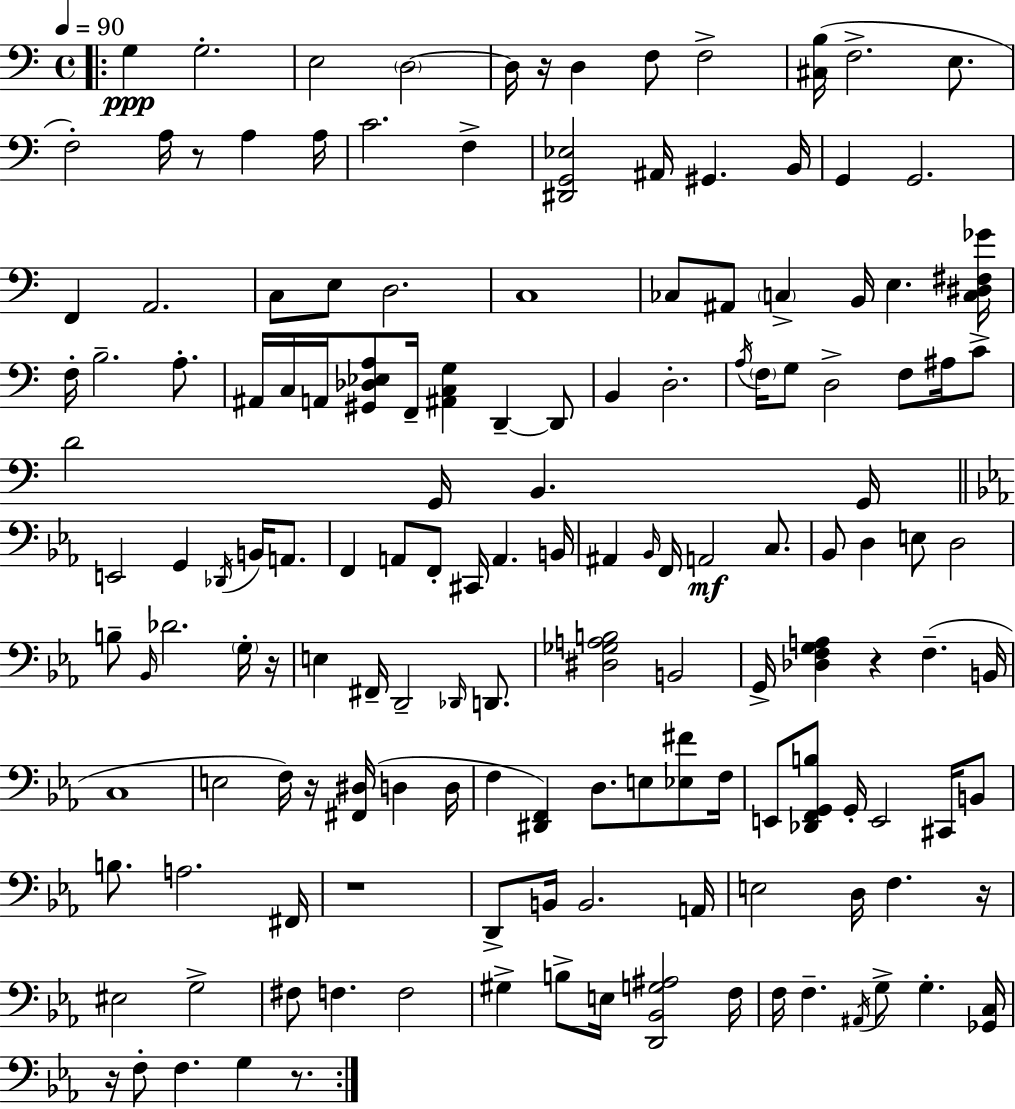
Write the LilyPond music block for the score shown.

{
  \clef bass
  \time 4/4
  \defaultTimeSignature
  \key c \major
  \tempo 4 = 90
  \repeat volta 2 { \bar ".|:" g4\ppp g2.-. | e2 \parenthesize d2~ | d16 r16 d4 f8 f2-> | <cis b>16( f2.-> e8. | \break f2-.) a16 r8 a4 a16 | c'2. f4-> | <dis, g, ees>2 ais,16 gis,4. b,16 | g,4 g,2. | \break f,4 a,2. | c8 e8 d2. | c1 | ces8 ais,8 \parenthesize c4-> b,16 e4. <c dis fis ges'>16 | \break f16-. b2.-- a8.-. | ais,16 c16 a,16 <gis, des ees a>8 f,16-- <ais, c g>4 d,4--~ d,8 | b,4 d2.-. | \acciaccatura { a16 } \parenthesize f16 g8 d2-> f8 ais16 c'8-> | \break d'2 g,16 b,4. g,16 | \bar "||" \break \key c \minor e,2 g,4 \acciaccatura { des,16 } b,16 a,8. | f,4 a,8 f,8-. cis,16 a,4. b,16 | ais,4 \grace { bes,16 } f,16 a,2\mf c8. | bes,8 d4 e8 d2 | \break b8-- \grace { bes,16 } des'2. \parenthesize g16-. r16 | e4 fis,16-- d,2-- \grace { des,16 } d,8. | <dis ges a b>2 b,2 | g,16-> <des f g a>4 r4 f4.--( b,16 | \break c1 | e2 f16) r16 <fis, dis>16( d4 d16 | f4 <dis, f,>4) d8. e8 <ees fis'>8 f16 | e,8 <des, f, g, b>8 g,16-. e,2 cis,16 b,8 | \break b8. a2. fis,16 | r1 | d,8-> b,16 b,2. a,16 | e2 d16 f4. r16 | \break eis2 g2-> | fis8 f4. f2 | gis4-> b8-> e16 <d, bes, g ais>2 f16 | f16 f4.-- \acciaccatura { ais,16 } g8-> g4.-. <ges, c>16 | \break r16 f8-. f4. g4 r8. | }
}